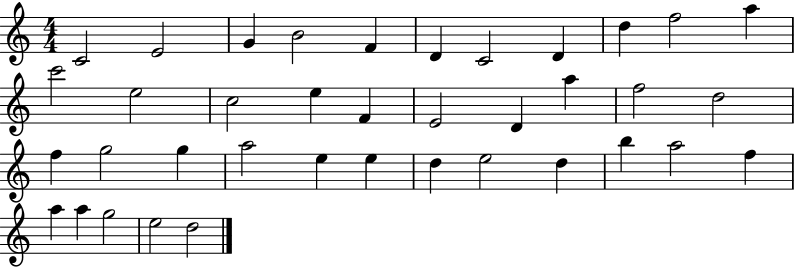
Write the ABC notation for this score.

X:1
T:
M:4/4
L:1/8
K:C
C4 E4 | G2 B4 F2 | D2 C4 D2 | d2 f4 a2 |
c'4 e4 | c4 e2 F2 | E4 D2 a2 | f4 d4 |
f2 g4 g2 | a4 e2 e2 | d2 e4 d2 | b2 a4 f2 |
a2 a2 g4 | e4 d4 |]